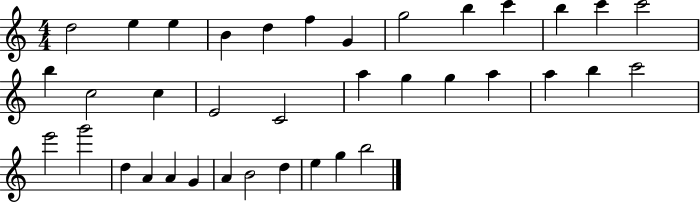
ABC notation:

X:1
T:
M:4/4
L:1/8
K:C
d4 e2 e2 | B2 d2 f2 G2 | g4 b2 c'2 | b2 c'2 c'4 |
b2 c4 c2 | E4 C4 | a2 g2 g2 a2 | a2 b2 c'4 |
e'4 g'4 | d2 A2 A2 G2 | A2 B4 d2 | e2 g2 b4 |]